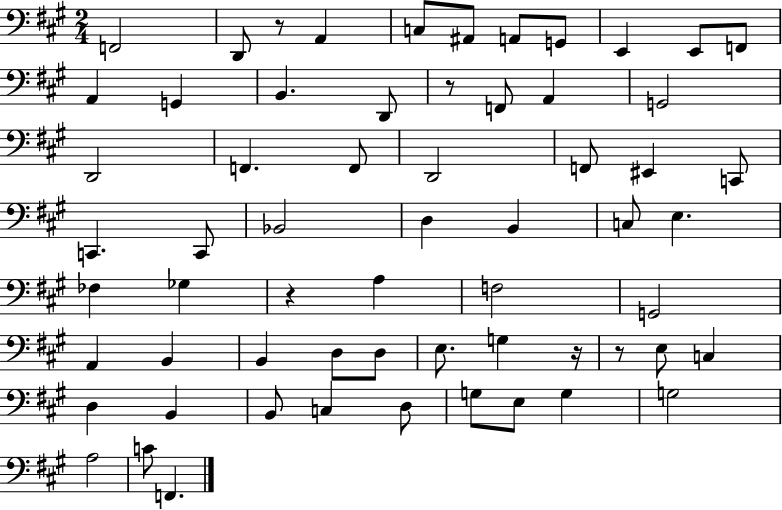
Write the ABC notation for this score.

X:1
T:
M:2/4
L:1/8
K:A clef=bass
=F,,4 | D,, z A,,2 | =C, ^A,, =A,, =G,, | E,,2 E,, =F,, |
A,,2 =G,,2 | B,,3 D,, | z =F,, A,,2 | =G,,4 |
D,,4 | =F,,3 =F,, | D,,4 | =F,, ^E,,2 =C,, |
=C,,3 =C,, | _B,,4 | D,2 B,,2 | =C, E,3 |
_F,2 _G,2 | z2 A,2 | =F,4 | =G,,4 |
A,,2 B,,2 | B,,2 D, D, | E,3/2 =G,2 z/2 | z E, =C,2 |
D,2 B,,2 | B,, =C,2 D, | =G, E, =G,2 | =G,4 |
A,4 | =C =F,,3 |]